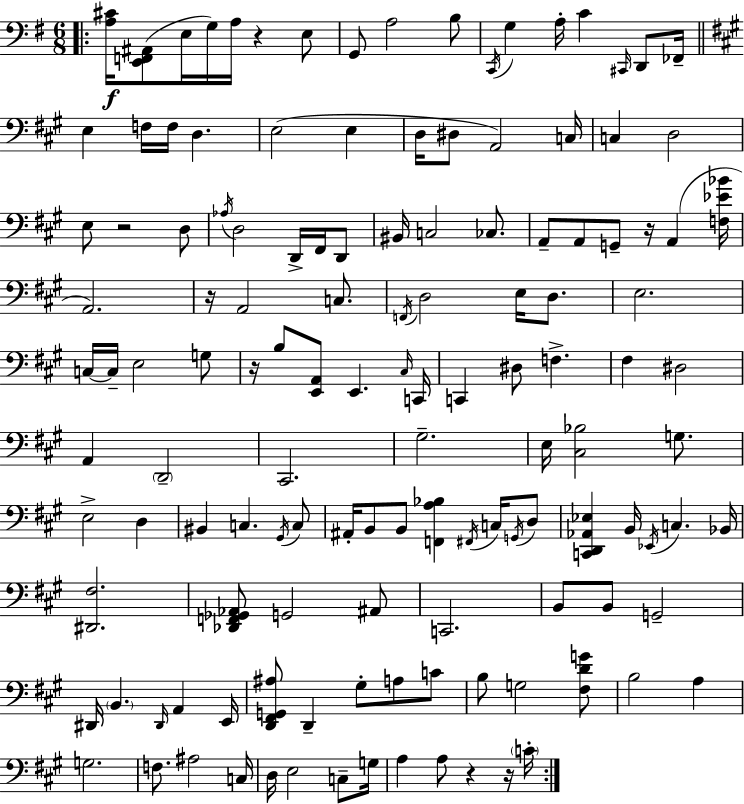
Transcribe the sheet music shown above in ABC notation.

X:1
T:
M:6/8
L:1/8
K:Em clef=bass
|: !f![A,^C]/2 ([E,,=F,,^A,,] E,/2 G,/2) =A,/2 z2 E, | G,, A,4 B, | {/C,,/2} G,2 .A,/2 C2 {^C,,/2} D,, !tenuto!_F,,/2 ||
K:A clef=bass
E,2 =F,/2 =F,/2 D,3 | (E,4 E,2 | D,/2 ^D, A,,4) =C,/2 | =C,2 D,4 |
E, z4 D, | {/_A,/2} D,4 !accent!D,,/2 F,,/2 D,, | ^B,,/2 =C,4 _C,3/2 | !tenuto!A,, A,, !tenuto!=G,, z/2 (A,,2 [=F,_E_B]/2 |
A,,6) | z/2 A,,4 =C,3/2 | {/=F,,/2} D,4 E,/2 D,3/2 | E,6 |
=C,/2- !tenuto!=C,/2 E,4 =G, | z/2 B, [E,,A,,] E,,3 {C,/2} =C,,/2 | =C,,2 ^D, !accent!=F,3 | F,2 ^D,4 |
A,,2 !tenuto!D,,4 | C,,6 | !tenuto!G,6 | E,/2 [C,_B,]4 =G,3/2 |
!accent!E,4 D,2 | ^B,,2 =C,3 {/G,,/2} =C, | .^A,,/2 B,, B,, [=F,,=A,_B,]2 {/^F,,/2} =C,/2 {/=G,,/2} D, | [=C,,D,,_A,,_E,]2 B,,/2 {/_E,,/2} =C,3 _B,,/2 |
[^D,,F,]6 | [_D,,=F,,_G,,_A,,] =G,,4 ^A,, | =C,,6 | B,, B,, !tenuto!=G,,4 |
^D,,/2 B,,3 {^D,,/2} A,,2 E,,/2 | [D,,F,,=G,,^A,] !tenuto!D,,2 .^G, =A, =C | B, =G,4 [F,D=G] | B,4 A,2 |
=G,6 | =F,3/2 ^A,4 =C,/2 | D,/2 E,4 !tenuto!=C, =G,/2 | A,2 A, z2 z/2 .=C/2 :|